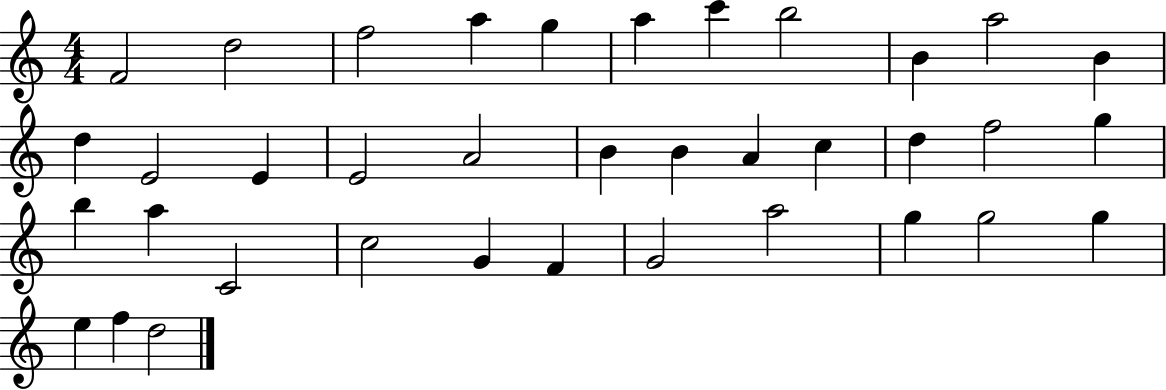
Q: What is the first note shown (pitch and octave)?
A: F4